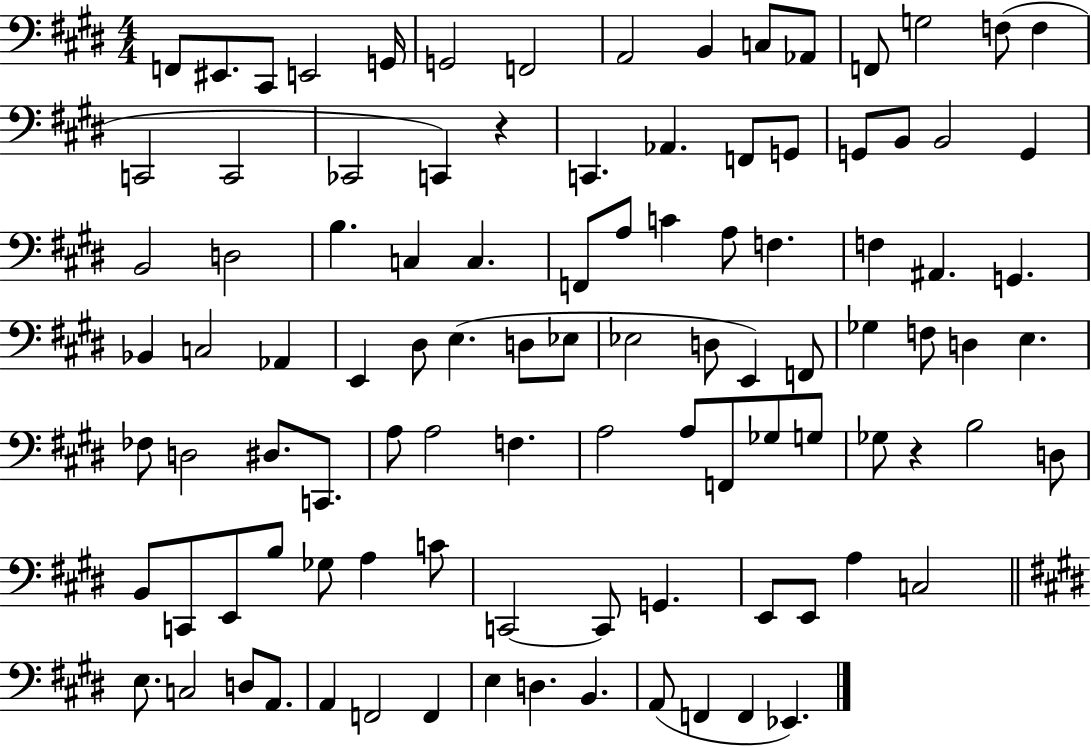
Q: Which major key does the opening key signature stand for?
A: E major